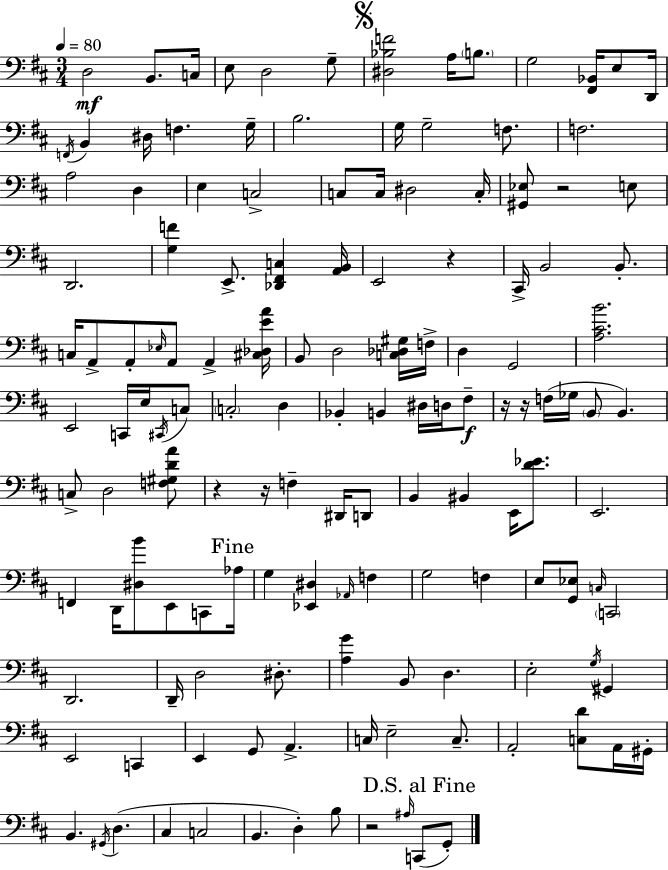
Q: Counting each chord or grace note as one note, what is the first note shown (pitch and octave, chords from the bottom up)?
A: D3